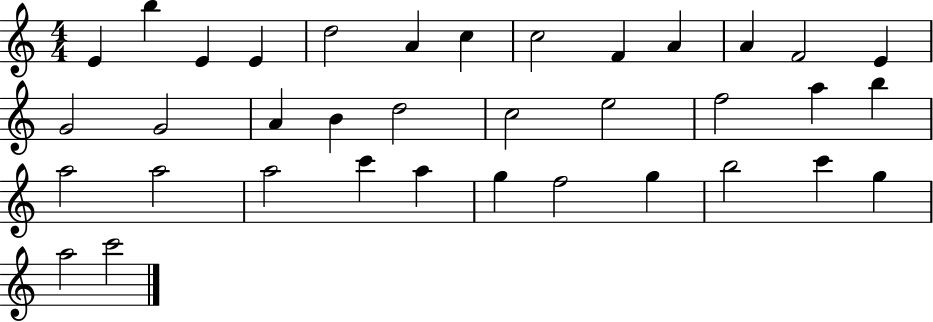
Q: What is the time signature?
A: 4/4